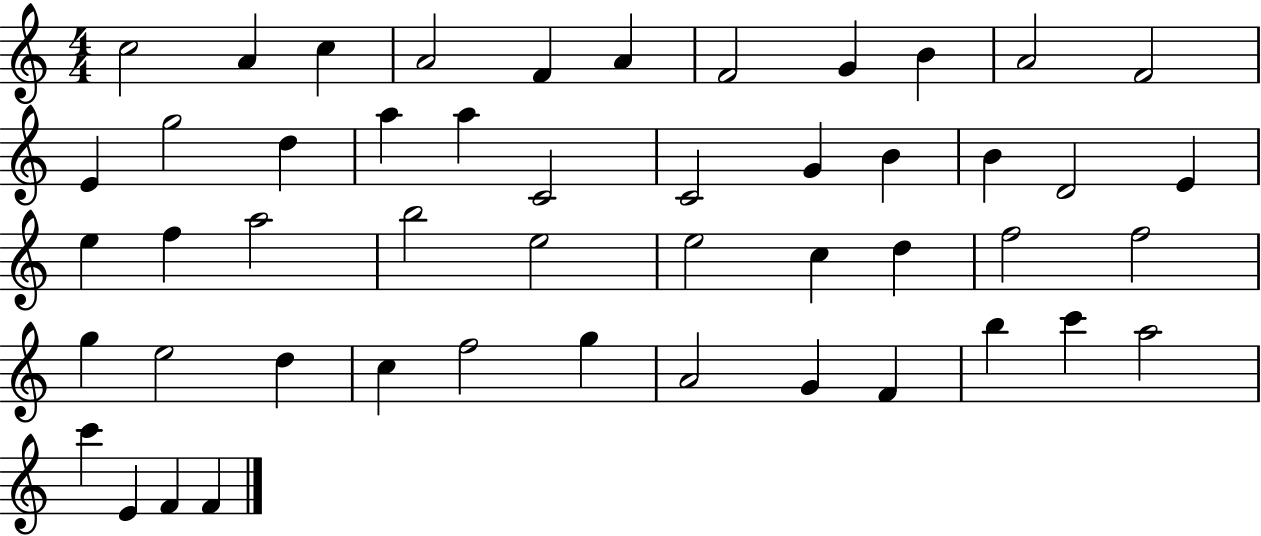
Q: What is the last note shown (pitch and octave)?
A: F4